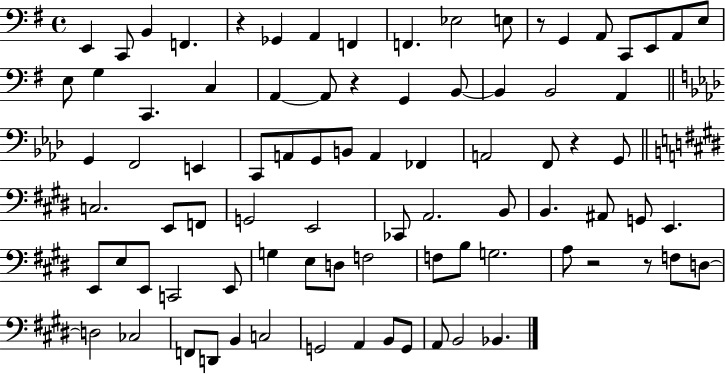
X:1
T:
M:C
L:1/8
K:G clef=bass
E,,2 C,, B,,2 =F,,3 | z2 _G,,2 A,,2 =F,,2 | =F,,3 _E,4 =E, | z G,,2 A,, C,, E,, A,, E, |
E, G,2 C,,3 C,2 | A,,2- A,, z2 G,,2 B,,- | B,,2 B,,4 A,,2 ||
K:Fm clef=bass
G,,2 F,,4 =E,,2 | C,, =A,, G,, =B,, =A,,2 _F,,2 | =A,,4 F,, z2 G,, ||
K:E clef=bass
=C,6 E,, =F,, | =G,,4 E,,4 | _C,, A,,6 B,, | B,,3 ^A,, =G,, E,,3 |
E,, E, E,, =C,,4 E,, | =G,2 E, =D, =F,4 | =F, B, =G,6 | A, z4 z =F, =D,- |
=D,4 _C,4 | =F,, =D,, B,,2 =C,4 | =G,,4 A,,2 B,, =G,, | A,, B,,4 _B,,3 |]